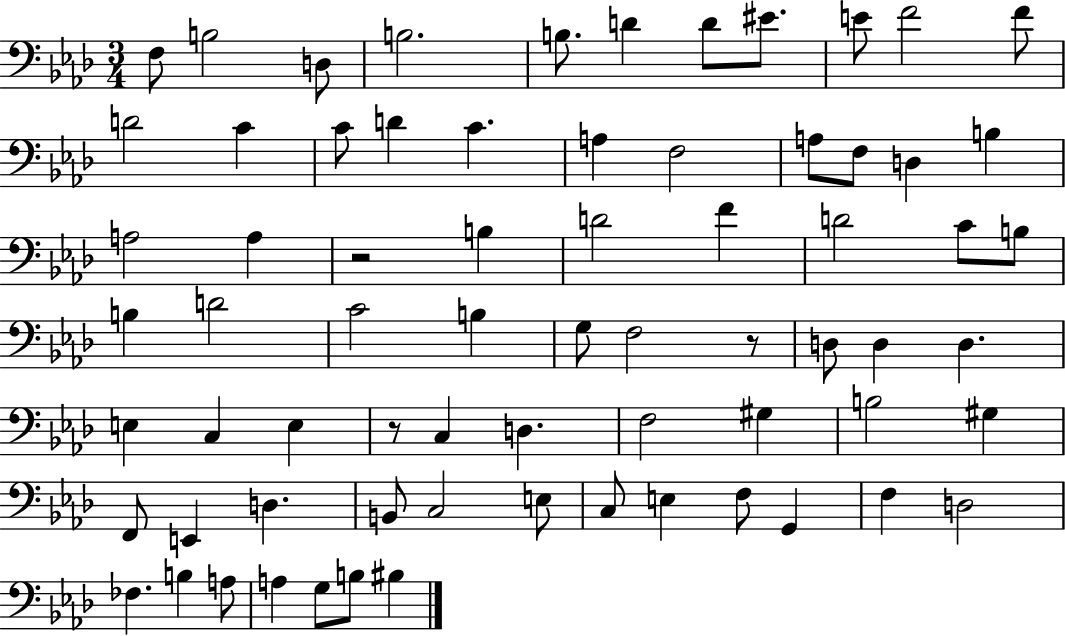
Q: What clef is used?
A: bass